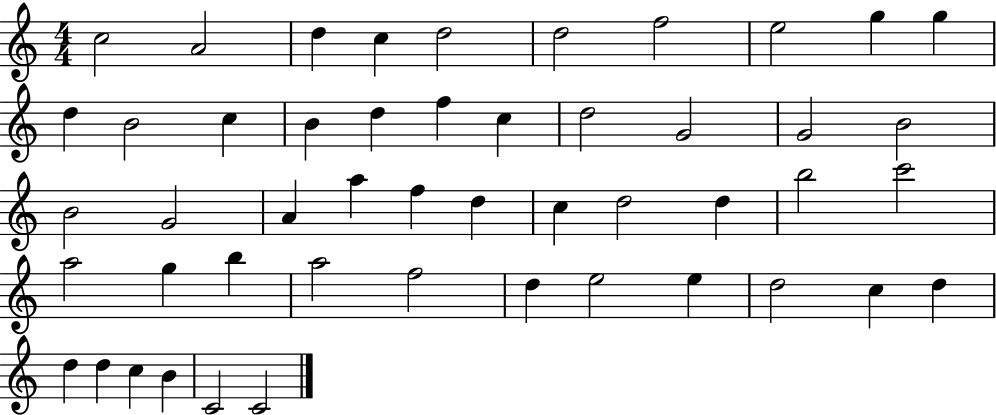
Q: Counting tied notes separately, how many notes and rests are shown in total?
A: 49